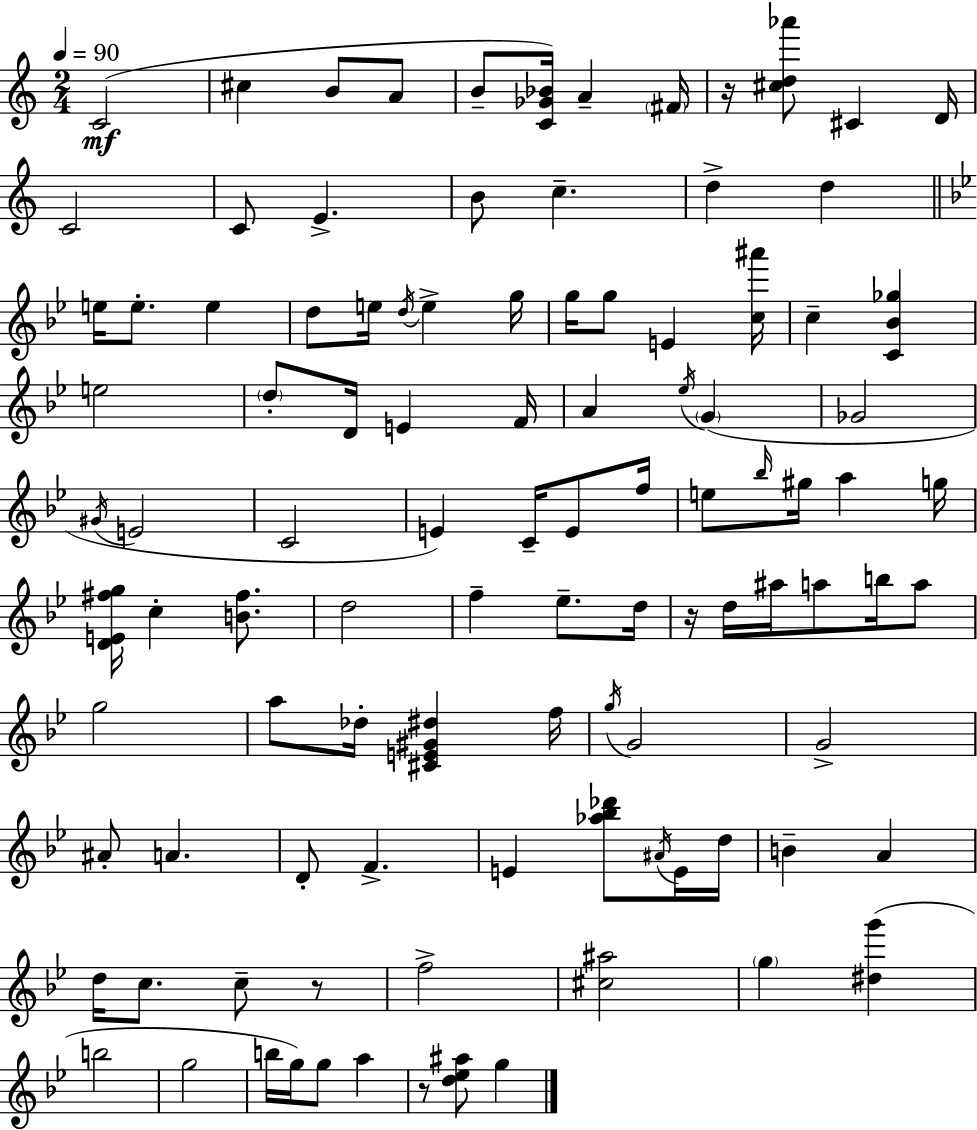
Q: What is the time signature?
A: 2/4